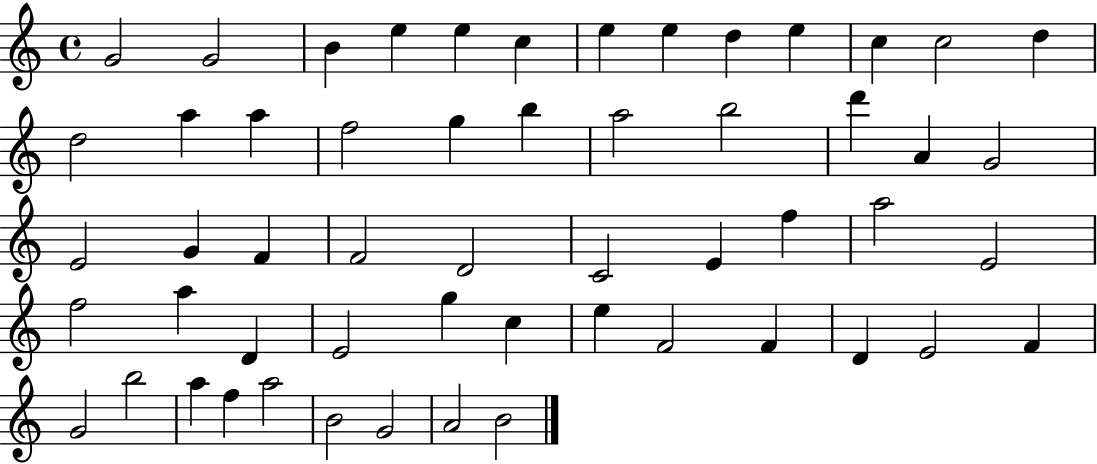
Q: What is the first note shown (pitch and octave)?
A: G4